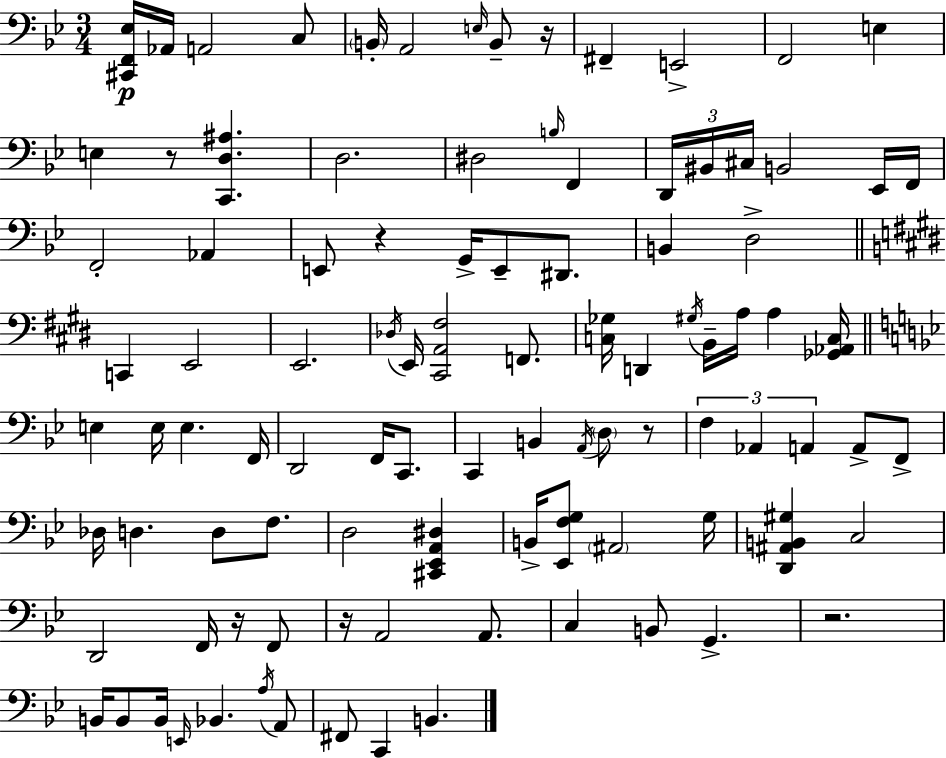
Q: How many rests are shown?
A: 7